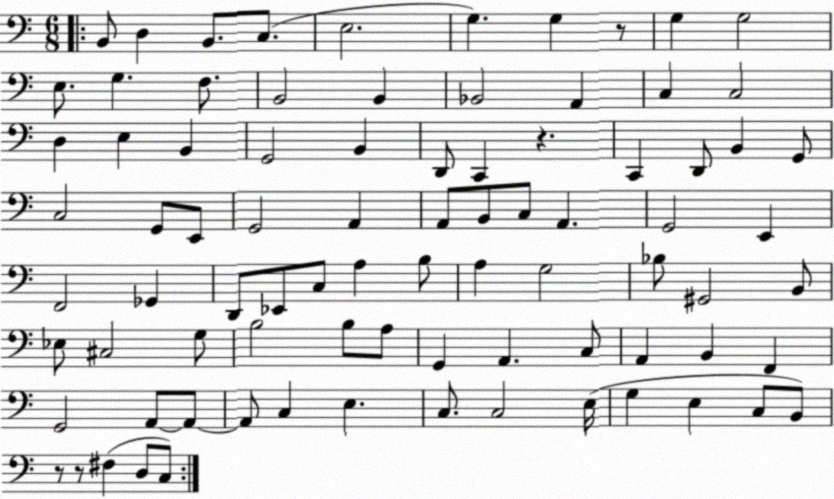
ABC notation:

X:1
T:
M:6/8
L:1/8
K:C clef=bass
|: B,, D,2 B,,3/2 (C,3/2 | E,6 | G,3) G,2 z | G,2 G,4 |
E,3/2 G,3 F,3/2 | B,,4 B,,2 | _B,,4 A,,2 | C,2 C,4 |
D,2 E,2 B,,2 | G,,4 B,,2 | D,, C,,2 z3 | C,,2 D,, B,,2 G,, |
C,4 G,, E,, | G,,4 A,,2 | A,, B,, C, A,,3 | G,,4 E,,2 |
F,,4 _G,,2 | D,, _E,, C, A,2 B, | A,2 G,4 | _B, ^G,,4 =B,, |
_E, ^C,4 G, | B,4 B, A, | G,,2 A,,3 C, | A,,2 B,,2 F,,2 |
G,,4 A,,- A,,- | A,, C,2 E,3 | C,3/2 C,4 (E,/2 | G,2 E,2 C, B,,) |
z z (^F,2 D, C,) :|